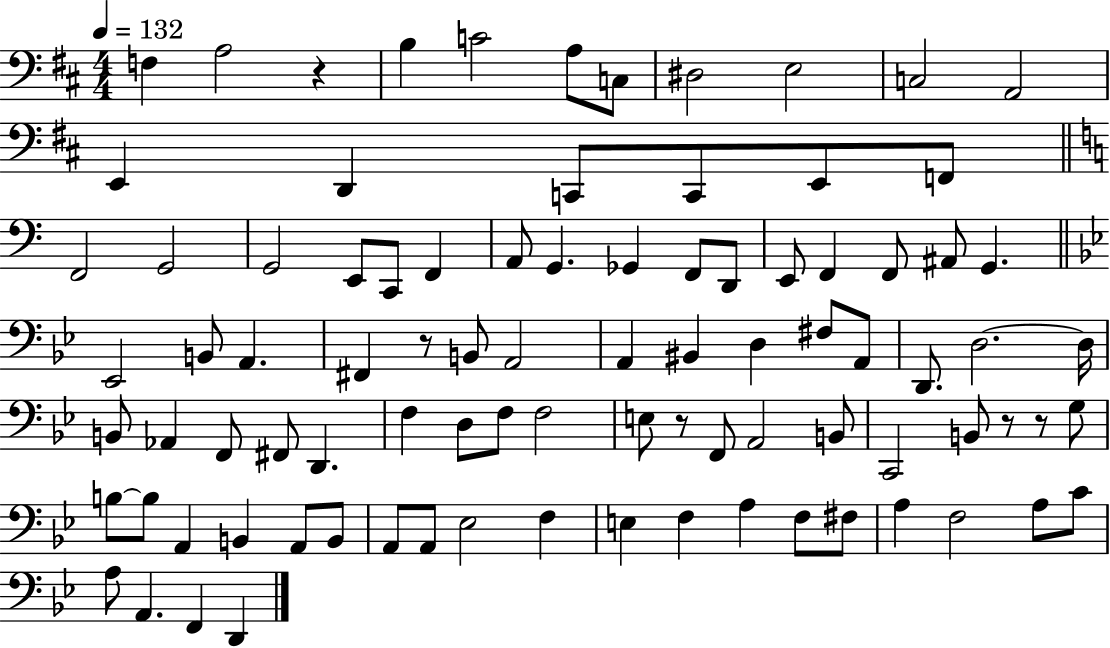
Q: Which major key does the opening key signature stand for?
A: D major